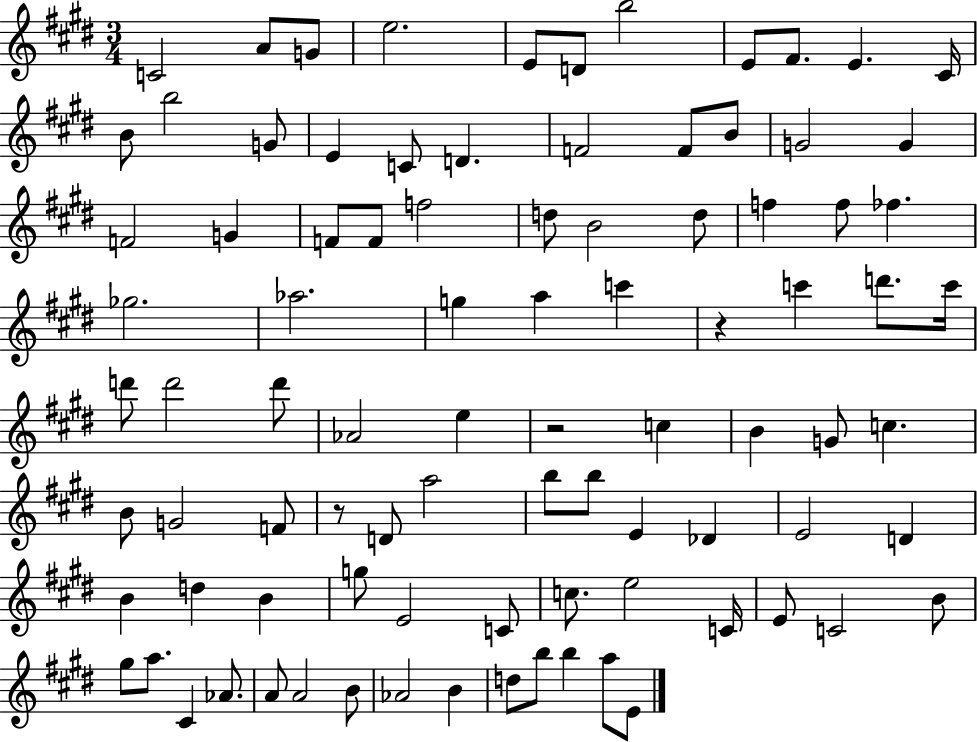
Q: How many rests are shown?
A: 3